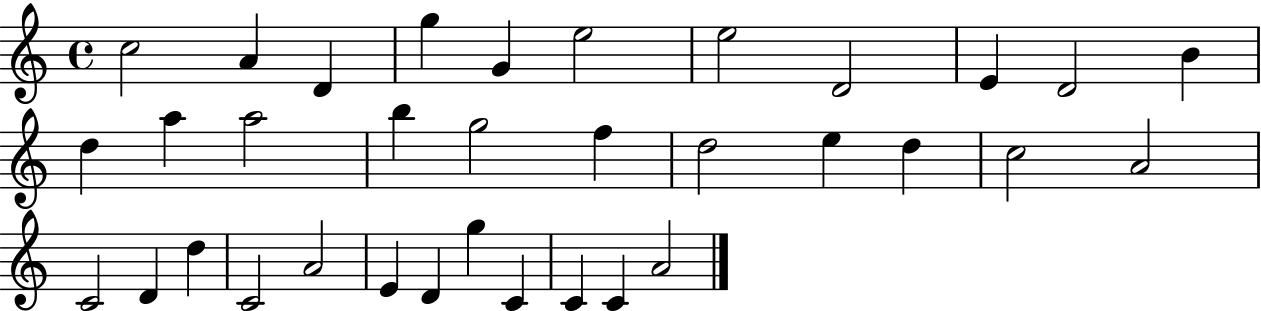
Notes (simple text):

C5/h A4/q D4/q G5/q G4/q E5/h E5/h D4/h E4/q D4/h B4/q D5/q A5/q A5/h B5/q G5/h F5/q D5/h E5/q D5/q C5/h A4/h C4/h D4/q D5/q C4/h A4/h E4/q D4/q G5/q C4/q C4/q C4/q A4/h